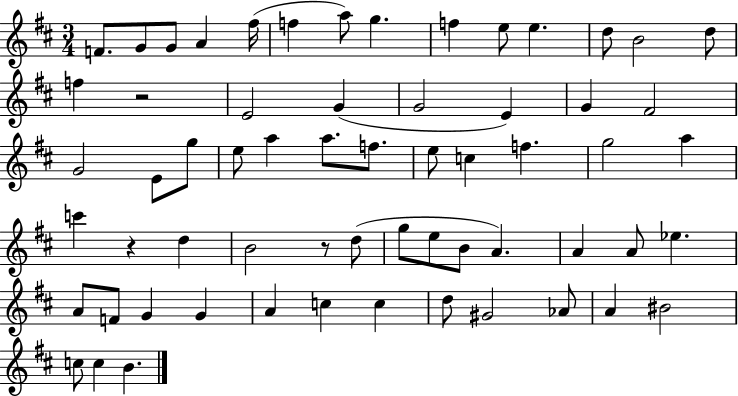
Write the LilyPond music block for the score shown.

{
  \clef treble
  \numericTimeSignature
  \time 3/4
  \key d \major
  f'8. g'8 g'8 a'4 fis''16( | f''4 a''8) g''4. | f''4 e''8 e''4. | d''8 b'2 d''8 | \break f''4 r2 | e'2 g'4( | g'2 e'4) | g'4 fis'2 | \break g'2 e'8 g''8 | e''8 a''4 a''8. f''8. | e''8 c''4 f''4. | g''2 a''4 | \break c'''4 r4 d''4 | b'2 r8 d''8( | g''8 e''8 b'8 a'4.) | a'4 a'8 ees''4. | \break a'8 f'8 g'4 g'4 | a'4 c''4 c''4 | d''8 gis'2 aes'8 | a'4 bis'2 | \break c''8 c''4 b'4. | \bar "|."
}